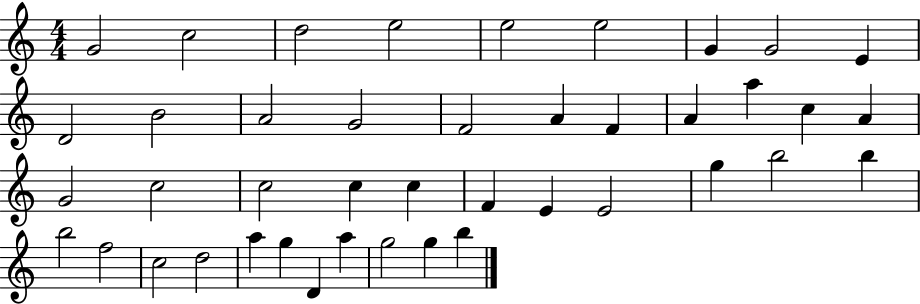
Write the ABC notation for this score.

X:1
T:
M:4/4
L:1/8
K:C
G4 c4 | d4 e4 | e4 e4 | G2 G4 E2 |
D4 B4 | A4 G4 | F4 A2 F2 | A2 a2 c2 A2 |
G4 c4 | c4 c2 c2 | F2 E2 E4 | g2 b4 b2 |
b4 f4 | c4 d4 | a2 g2 D2 a2 | g4 g2 b2 |]